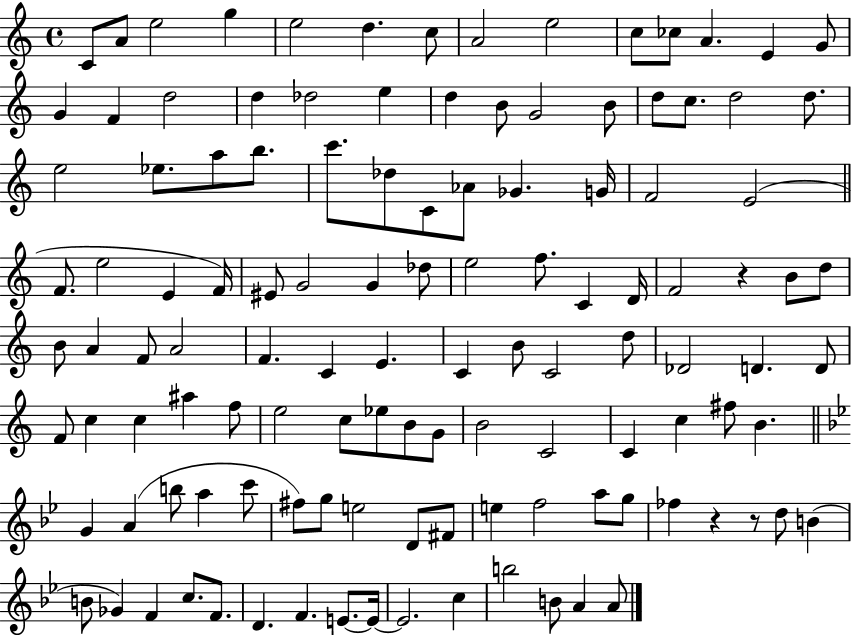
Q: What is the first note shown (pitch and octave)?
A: C4